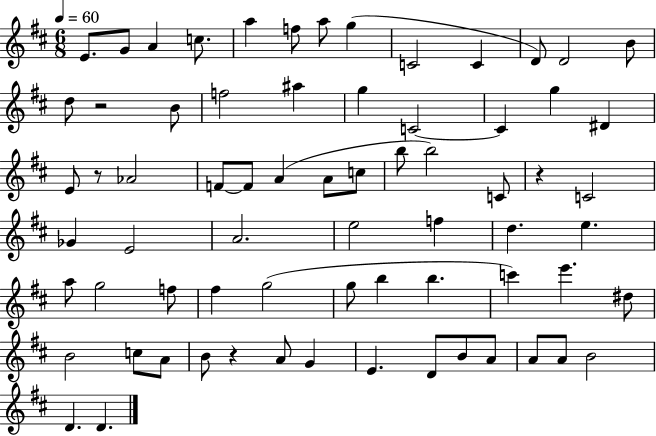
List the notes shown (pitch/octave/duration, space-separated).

E4/e. G4/e A4/q C5/e. A5/q F5/e A5/e G5/q C4/h C4/q D4/e D4/h B4/e D5/e R/h B4/e F5/h A#5/q G5/q C4/h C4/q G5/q D#4/q E4/e R/e Ab4/h F4/e F4/e A4/q A4/e C5/e B5/e B5/h C4/e R/q C4/h Gb4/q E4/h A4/h. E5/h F5/q D5/q. E5/q. A5/e G5/h F5/e F#5/q G5/h G5/e B5/q B5/q. C6/q E6/q. D#5/e B4/h C5/e A4/e B4/e R/q A4/e G4/q E4/q. D4/e B4/e A4/e A4/e A4/e B4/h D4/q. D4/q.